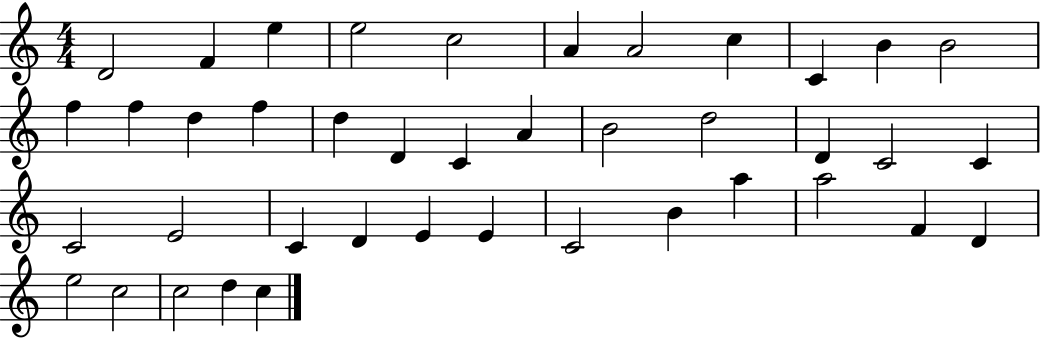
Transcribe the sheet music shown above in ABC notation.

X:1
T:
M:4/4
L:1/8
K:C
D4 F2 e2 | e4 c4 | A2 A4 c2 | C2 B2 B4 |
f2 f2 d2 f2 | d2 D2 C2 A2 | B4 d4 | D2 C4 C2 |
C4 E4 | C2 D2 E2 E2 | C4 B2 a2 | a4 F2 D2 |
e4 c4 | c4 d2 c2 |]